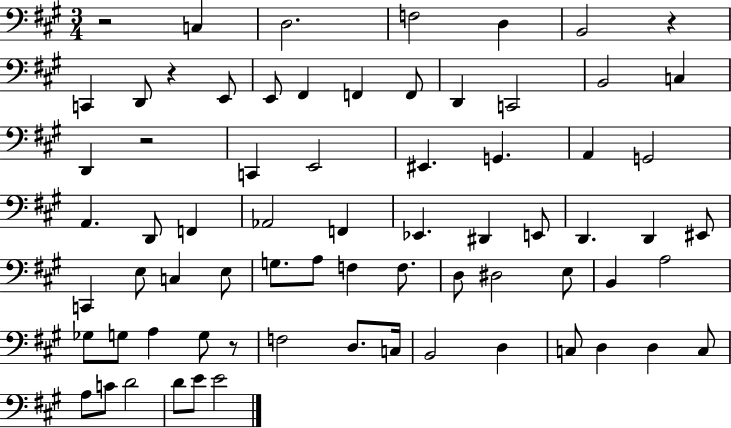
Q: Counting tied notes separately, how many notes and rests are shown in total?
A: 71